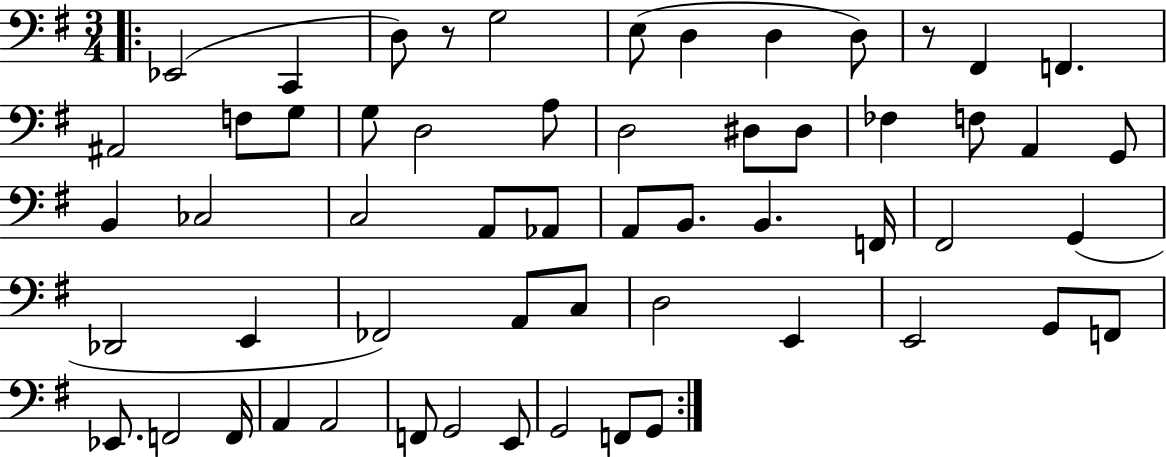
Eb2/h C2/q D3/e R/e G3/h E3/e D3/q D3/q D3/e R/e F#2/q F2/q. A#2/h F3/e G3/e G3/e D3/h A3/e D3/h D#3/e D#3/e Fb3/q F3/e A2/q G2/e B2/q Cb3/h C3/h A2/e Ab2/e A2/e B2/e. B2/q. F2/s F#2/h G2/q Db2/h E2/q Fb2/h A2/e C3/e D3/h E2/q E2/h G2/e F2/e Eb2/e. F2/h F2/s A2/q A2/h F2/e G2/h E2/e G2/h F2/e G2/e